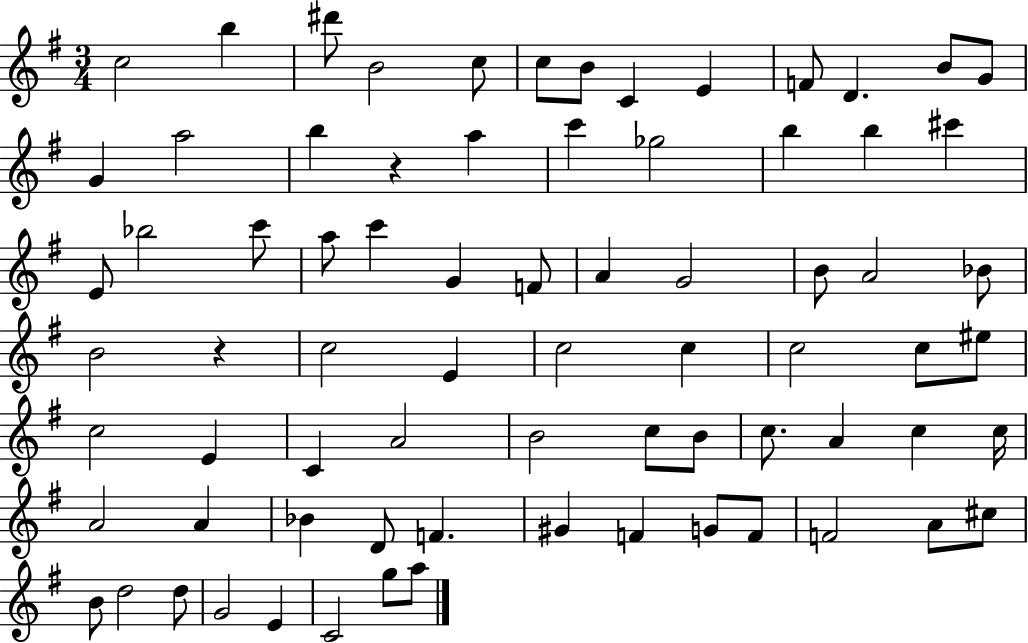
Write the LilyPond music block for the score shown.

{
  \clef treble
  \numericTimeSignature
  \time 3/4
  \key g \major
  c''2 b''4 | dis'''8 b'2 c''8 | c''8 b'8 c'4 e'4 | f'8 d'4. b'8 g'8 | \break g'4 a''2 | b''4 r4 a''4 | c'''4 ges''2 | b''4 b''4 cis'''4 | \break e'8 bes''2 c'''8 | a''8 c'''4 g'4 f'8 | a'4 g'2 | b'8 a'2 bes'8 | \break b'2 r4 | c''2 e'4 | c''2 c''4 | c''2 c''8 eis''8 | \break c''2 e'4 | c'4 a'2 | b'2 c''8 b'8 | c''8. a'4 c''4 c''16 | \break a'2 a'4 | bes'4 d'8 f'4. | gis'4 f'4 g'8 f'8 | f'2 a'8 cis''8 | \break b'8 d''2 d''8 | g'2 e'4 | c'2 g''8 a''8 | \bar "|."
}